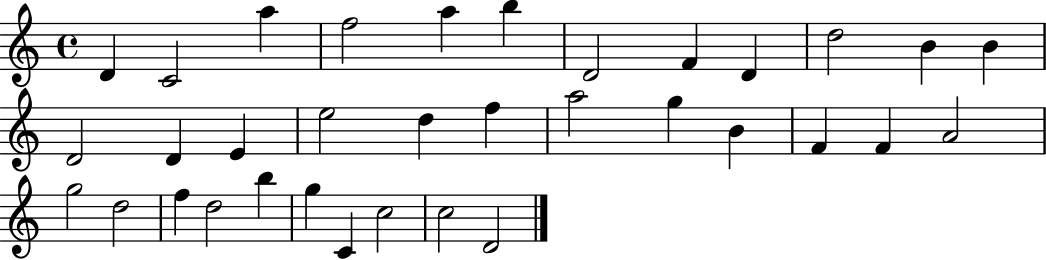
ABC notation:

X:1
T:
M:C
L:1/8
K:C
D2 C4 a2 | f4 a2 b2 | D4 F2 D2 | d4 B2 B2 |
D4 D2 E2 | e4 d2 f2 | a4 g2 B2 | F2 F2 A4 |
g4 d4 | f2 d4 b2 | g2 C2 c4 | c4 D4 |]